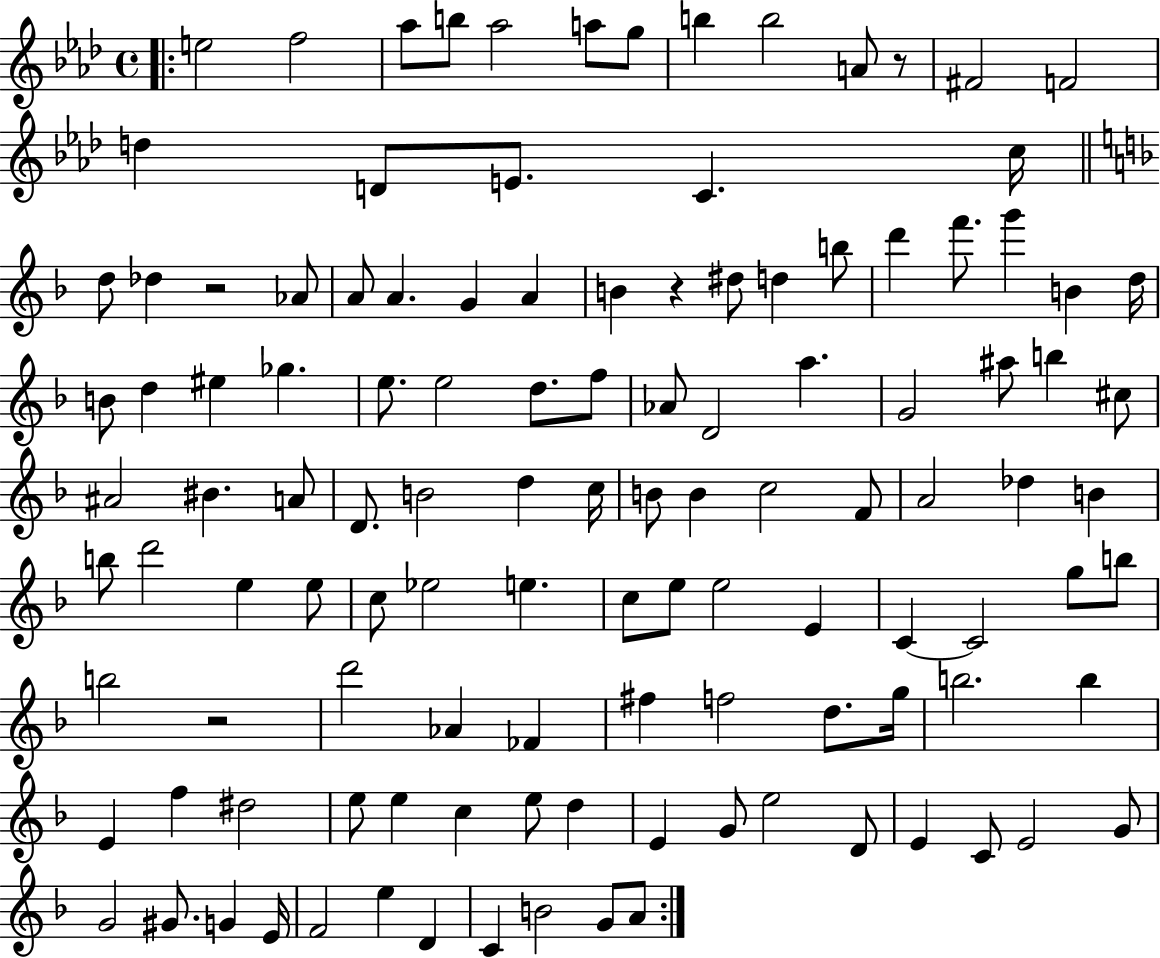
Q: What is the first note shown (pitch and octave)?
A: E5